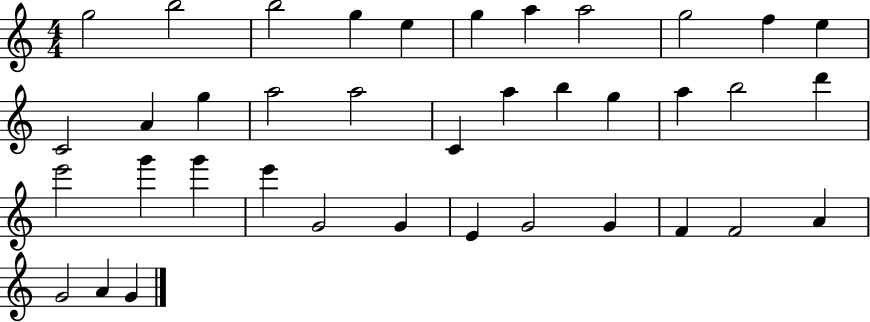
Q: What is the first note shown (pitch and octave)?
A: G5